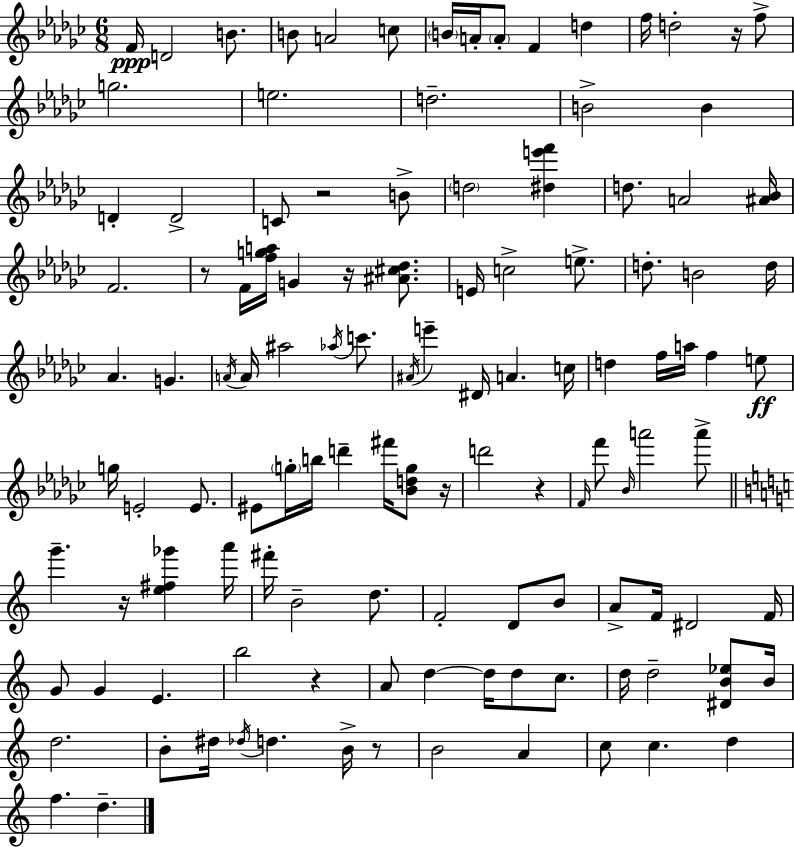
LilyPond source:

{
  \clef treble
  \numericTimeSignature
  \time 6/8
  \key ees \minor
  f'16\ppp d'2 b'8. | b'8 a'2 c''8 | \parenthesize b'16 a'16-. \parenthesize a'8-. f'4 d''4 | f''16 d''2-. r16 f''8-> | \break g''2. | e''2. | d''2.-- | b'2-> b'4 | \break d'4-. d'2-> | c'8 r2 b'8-> | \parenthesize d''2 <dis'' e''' f'''>4 | d''8. a'2 <ais' bes'>16 | \break f'2. | r8 f'16 <f'' g'' a''>16 g'4 r16 <ais' cis'' des''>8. | e'16 c''2-> e''8.-> | d''8.-. b'2 d''16 | \break aes'4. g'4. | \acciaccatura { a'16 } a'16 ais''2 \acciaccatura { aes''16 } c'''8. | \acciaccatura { ais'16 } e'''4-- dis'16 a'4. c''16 | d''4 f''16 a''16 f''4 e''8\ff | \break g''16 e'2-. e'8. | eis'8 \parenthesize g''16-. b''16 d'''4-- fis'''16 <bes' d'' g''>8 r16 | d'''2 r4 | \grace { f'16 } f'''8 \grace { bes'16 } a'''2 a'''8-> | \break \bar "||" \break \key c \major g'''4.-- r16 <e'' fis'' ges'''>4 a'''16 | fis'''16-. b'2-- d''8. | f'2-. d'8 b'8 | a'8-> f'16 dis'2 f'16 | \break g'8 g'4 e'4. | b''2 r4 | a'8 d''4~ d''16 d''8 c''8. | d''16 d''2-- <dis' b' ees''>8 b'16 | \break d''2. | b'8-. dis''16 \acciaccatura { des''16 } d''4. b'16-> r8 | b'2 a'4 | c''8 c''4. d''4 | \break f''4. d''4.-- | \bar "|."
}